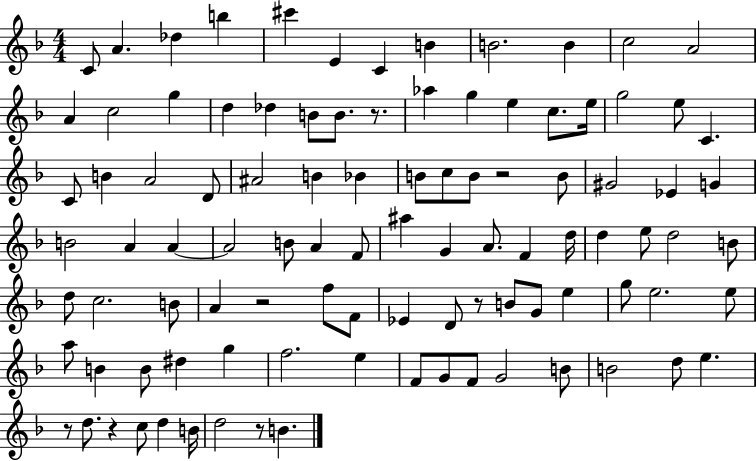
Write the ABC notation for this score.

X:1
T:
M:4/4
L:1/8
K:F
C A3 _d2 =b2 | ^c'2 E2 =C2 =B2 | =B6 =B2 | c4 A4 |
A2 c4 g2 | d2 _d2 =B =B3/2 z3/2 | _a2 g2 e2 c3/2 e/2 | g4 e C3 |
C =B2 A4 D | ^A4 =B2 _B2 | =B c =B z4 =B | ^G4 _E2 =G2 |
=B4 A2 A2- | A4 =B A2 F | ^a2 G2 =A3/2 F2 d/2 | d2 e d4 =B |
d c6 =B | A2 z4 f F | _E2 D z =B G =e2 | g e6 e |
a =B2 =B ^d2 g2 | f6 e2 | F G F G4 =B | =B4 d e3 |
z d3/2 z2 c d2 =B/2 | d4 z =B3 |]